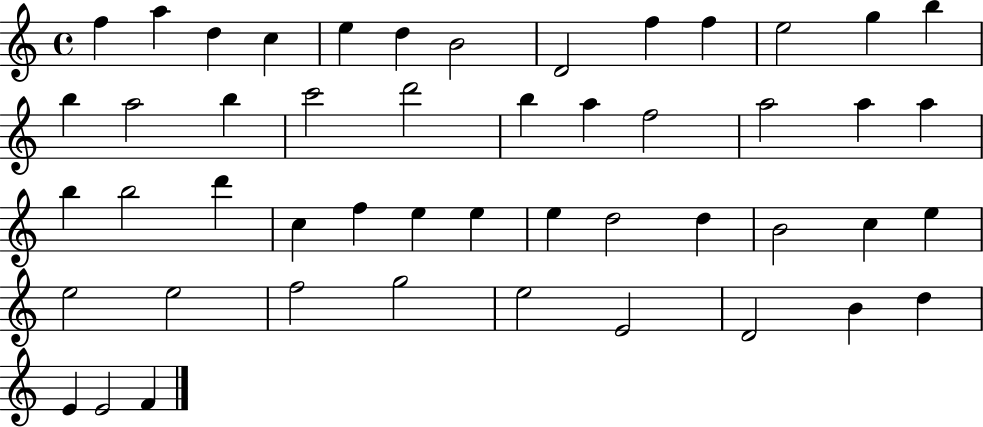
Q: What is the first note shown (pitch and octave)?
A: F5